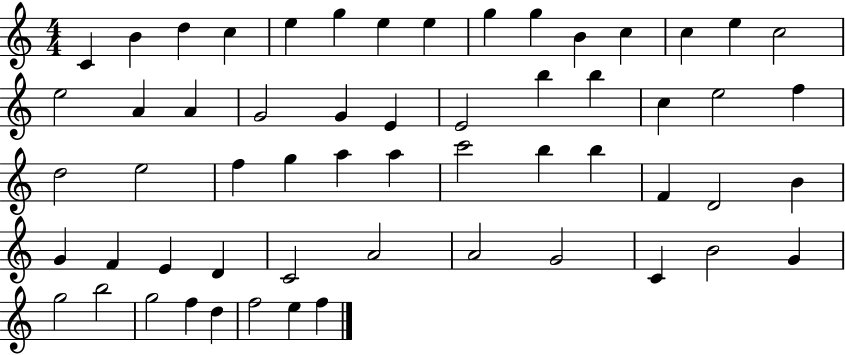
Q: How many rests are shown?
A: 0